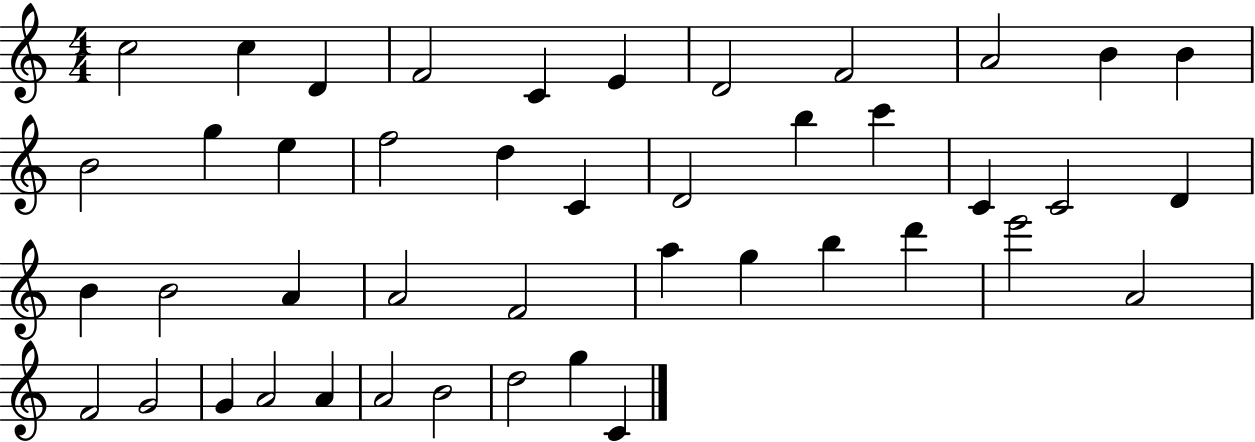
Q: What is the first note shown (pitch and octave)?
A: C5